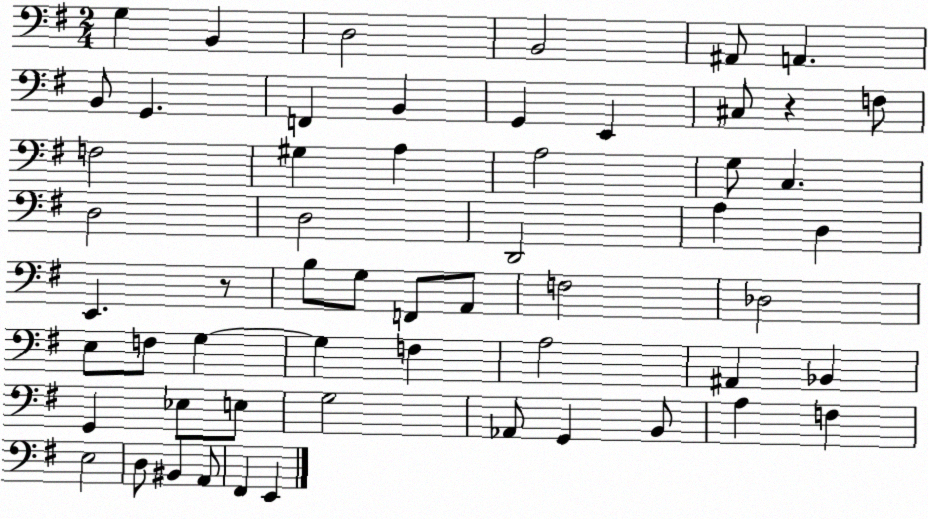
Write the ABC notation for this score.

X:1
T:
M:2/4
L:1/8
K:G clef=bass
G,2 B,,2 | D,4 | B,,4 | ^A,, =A,,3 |
B,, G,,3 | =F,,2 B,,2 | G,,2 E,,2 | ^C, z2 =F, |
=F,4 | ^G,2 A,2 | A,4 | G, C,3 |
D,4 | D,4 | D,,4 | A,2 D,2 |
E,,3 z | B, G, =F,, A,, | =F,4 | _D,4 |
E, =F, G,2- | G,2 =F,2 | A,4 | ^A,,2 _B,,2 |
G,,2 _E, =E, | G,4 | _A,, G,,2 B,, | A,2 =F,2 |
E,4 | D, ^B,,2 A,, | F,,2 E,,2 |]